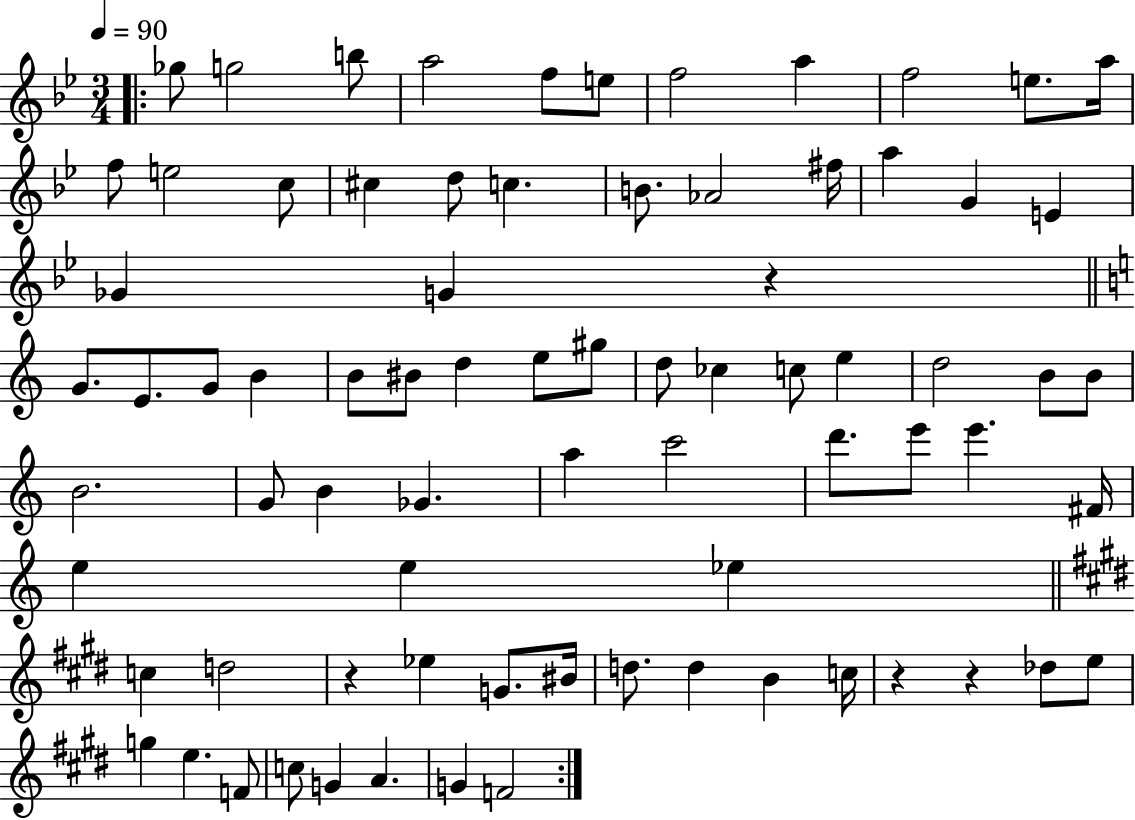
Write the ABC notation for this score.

X:1
T:
M:3/4
L:1/8
Q:1/4=90
K:Bb
|: _g =g4 =b | a4 f =e | f4 a2 | f4 =e3/2 a/2 |
f =e4 c | ^c2 d =c3 | =B3/2 _A4 ^f/2 | a2 G2 =E2 |
_G2 =G2 z2 ||
K:C
G3/2 E3/2 G B2 | B ^B d2 e ^g | d _c2 =c e2 | d4 B B |
B6 | G B2 _G3 | a2 c'4 | d'3/2 e' e'3 ^F/2 |
e2 e2 _e2 ||
K:E
=c2 =d4 | z2 _e2 =G3/2 ^B/2 | =d3/2 =d2 B2 =c/2 | z2 z2 _d e |
=g2 e3 =F | =c =G2 A3 | =G2 =F4 :|